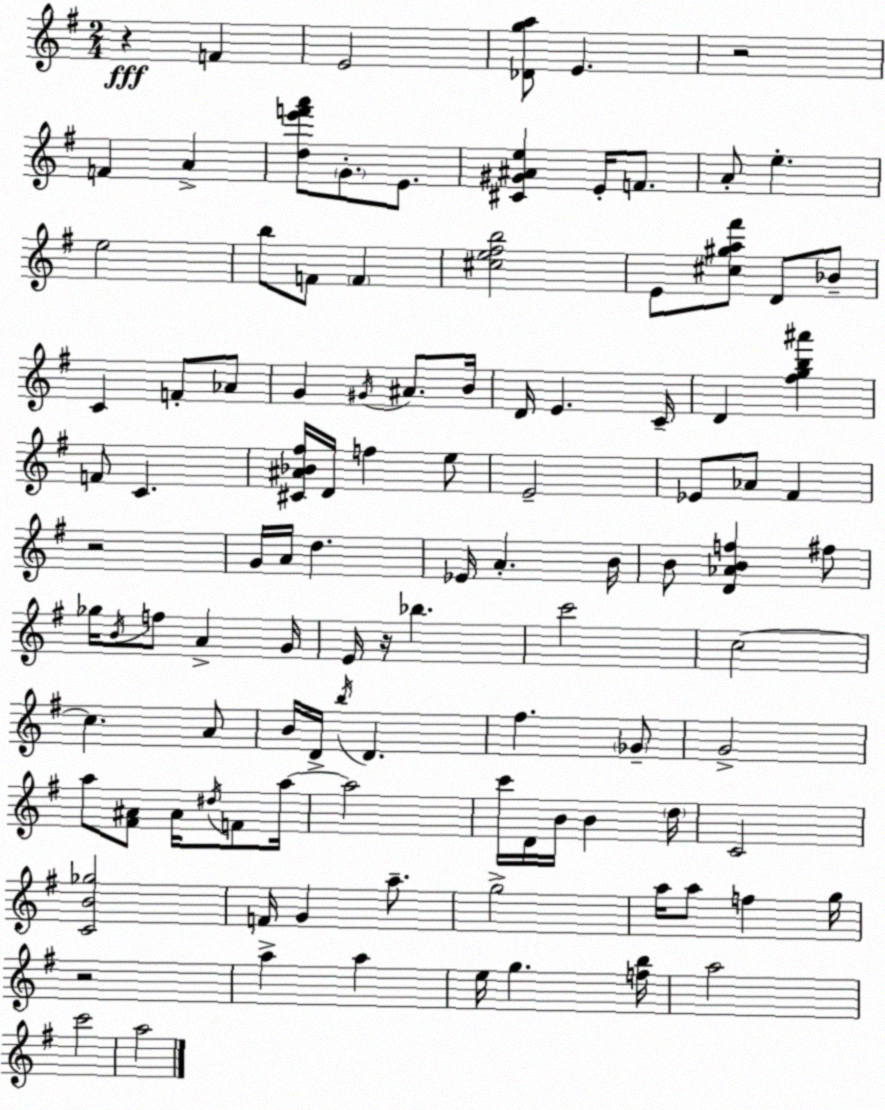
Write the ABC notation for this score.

X:1
T:
M:2/4
L:1/8
K:G
!fff!z2 =F2 | E4 | [_Dga] E3 | z4 |
=F2 !accent!A2 | [de'=f'a'] .G3/2 E3/2 | [^C^G^Ae]2 .E/2 =F3/2 | .A .e3 |
e4 | b =F =F2 | [^cefb]4 | E [^c^gaf'] D !tenuto!_B |
C2 .=F _A | G2 {/^G/2} ^A3/2 B/2 | D/2 E3 !tenuto!C/2 | D2 [fgb^a']2 |
=F C3 | [^C^A_Bf]/2 D/2 =f2 e | !tenuto!E4 | _E _A F2 |
z4 | G/2 A/2 d3 | _E/2 .A3 B/2 | B [D_AB=f]2 ^f |
_g/2 {/B/2} =f !accent!A2 =G/2 | E/2 z/2 _b3 | c'4 | c4- |
c3 A | B/2 !accent!D/2 {/b/2} D3 | f3 !tenuto!_G | !accent!G4 |
a [F^A] ^A/2 {/^d/2} =F =a/2- | a4 | c'/2 D/2 B/2 B2 d/2 | C4 |
[CB_g]4 | =F/2 G2 !tenuto!a3/2 | !accent!g4 | a/2 a =f2 g/2 |
z4 | !accent!a2 a2 | e/2 g3 [=fb]/2 | a4 |
c'4 | a4 |]